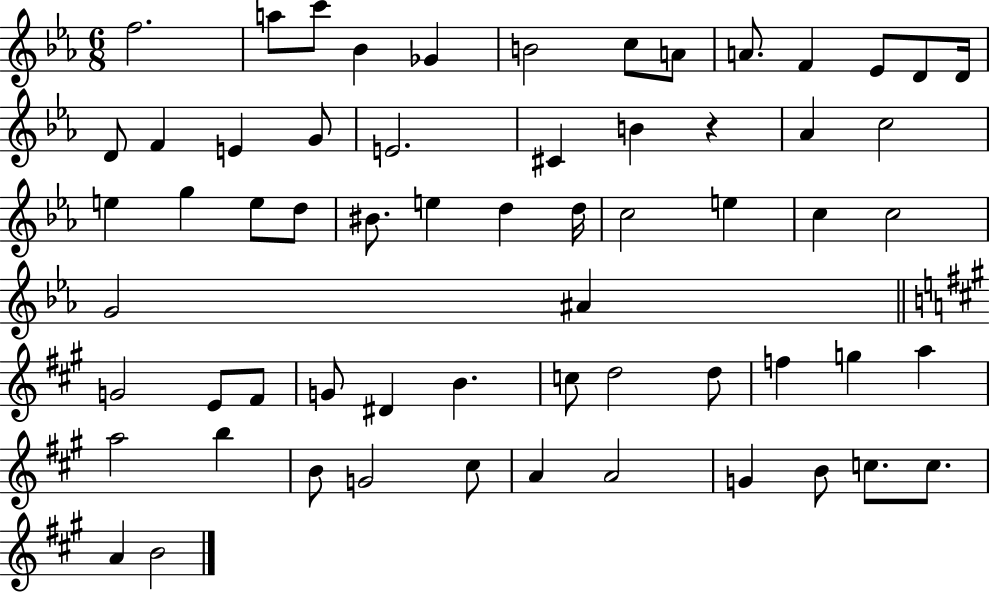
X:1
T:
M:6/8
L:1/8
K:Eb
f6 | =a c' B2 _G2 | =B4 c =A | =A3/2 F2 E D D/2 |
D F2 =E2 G | =E6 | ^C2 =B2 z2 | A2 c4 |
=e2 g2 =e d | ^B3/2 =e2 d2 d/2 | c4 =e2 | c2 c4 |
G4 ^A2 ||
K:A
=G4 E F | =G ^D2 B3 | =c d4 d | =f2 =g2 a2 |
a4 b2 | B =G4 c | A2 A4 | =G2 B =c3/2 =c3/2 |
A2 B4 |]